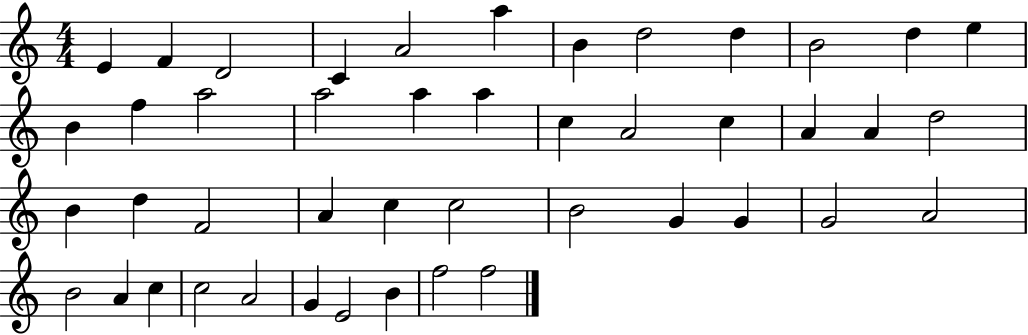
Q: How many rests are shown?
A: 0